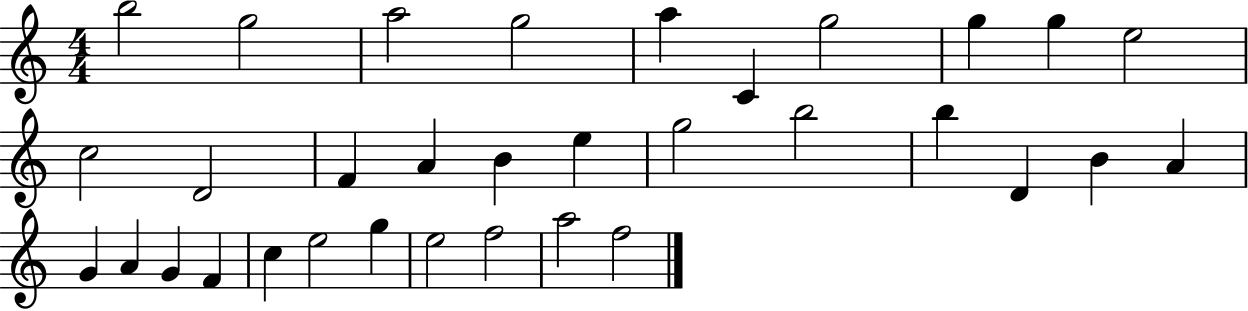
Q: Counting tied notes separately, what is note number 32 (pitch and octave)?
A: A5